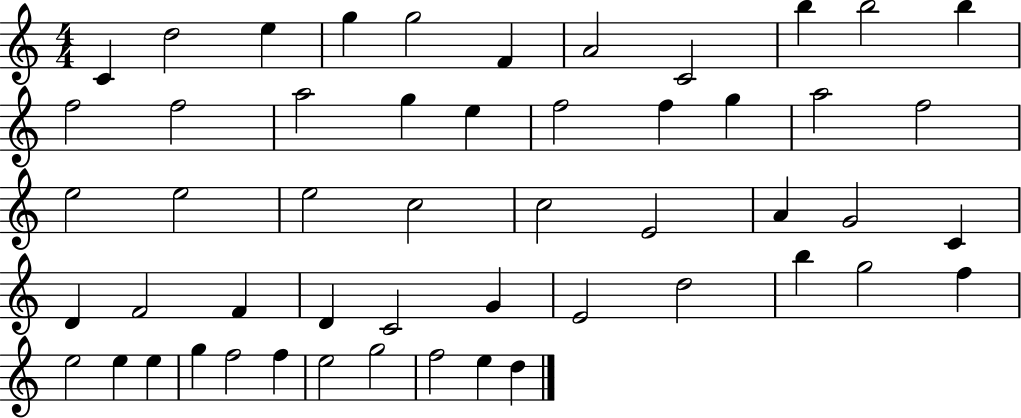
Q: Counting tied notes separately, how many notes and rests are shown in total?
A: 52